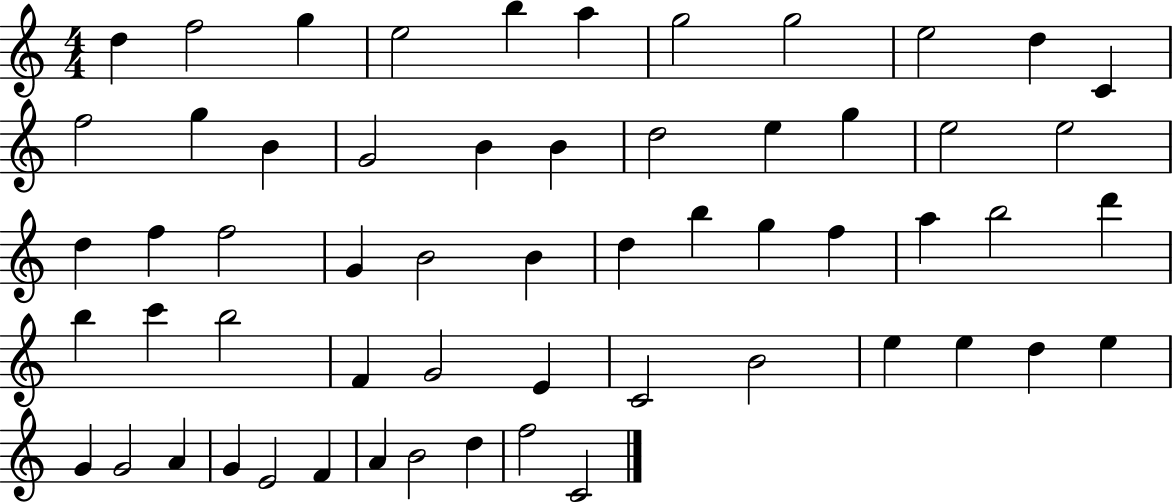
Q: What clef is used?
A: treble